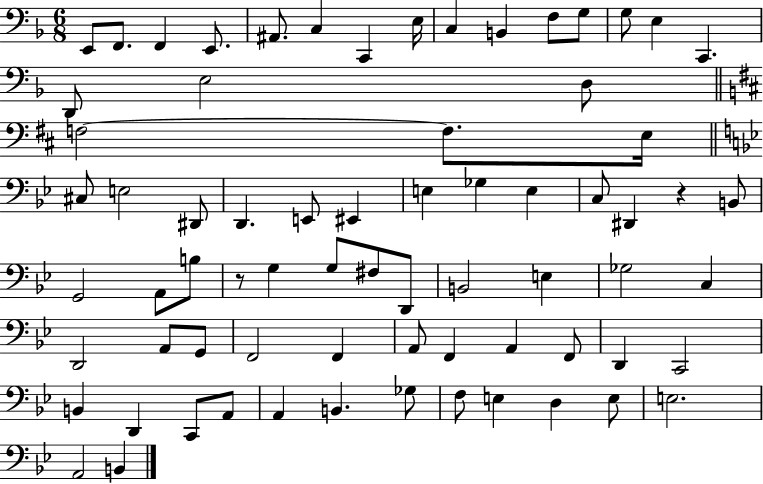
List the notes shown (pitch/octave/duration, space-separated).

E2/e F2/e. F2/q E2/e. A#2/e. C3/q C2/q E3/s C3/q B2/q F3/e G3/e G3/e E3/q C2/q. D2/e E3/h D3/e F3/h F3/e. E3/s C#3/e E3/h D#2/e D2/q. E2/e E#2/q E3/q Gb3/q E3/q C3/e D#2/q R/q B2/e G2/h A2/e B3/e R/e G3/q G3/e F#3/e D2/e B2/h E3/q Gb3/h C3/q D2/h A2/e G2/e F2/h F2/q A2/e F2/q A2/q F2/e D2/q C2/h B2/q D2/q C2/e A2/e A2/q B2/q. Gb3/e F3/e E3/q D3/q E3/e E3/h. A2/h B2/q